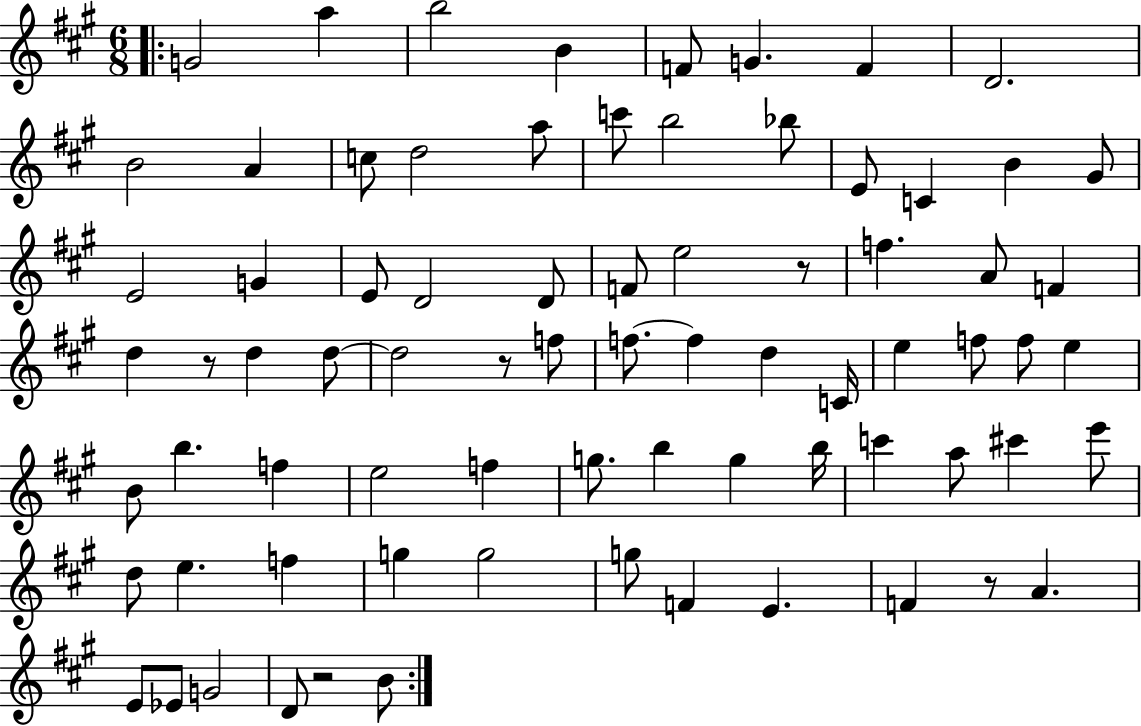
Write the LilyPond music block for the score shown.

{
  \clef treble
  \numericTimeSignature
  \time 6/8
  \key a \major
  \repeat volta 2 { \bar ".|:" g'2 a''4 | b''2 b'4 | f'8 g'4. f'4 | d'2. | \break b'2 a'4 | c''8 d''2 a''8 | c'''8 b''2 bes''8 | e'8 c'4 b'4 gis'8 | \break e'2 g'4 | e'8 d'2 d'8 | f'8 e''2 r8 | f''4. a'8 f'4 | \break d''4 r8 d''4 d''8~ | d''2 r8 f''8 | f''8.~ f''4 d''4 c'16 | e''4 f''8 f''8 e''4 | \break b'8 b''4. f''4 | e''2 f''4 | g''8. b''4 g''4 b''16 | c'''4 a''8 cis'''4 e'''8 | \break d''8 e''4. f''4 | g''4 g''2 | g''8 f'4 e'4. | f'4 r8 a'4. | \break e'8 ees'8 g'2 | d'8 r2 b'8 | }
}